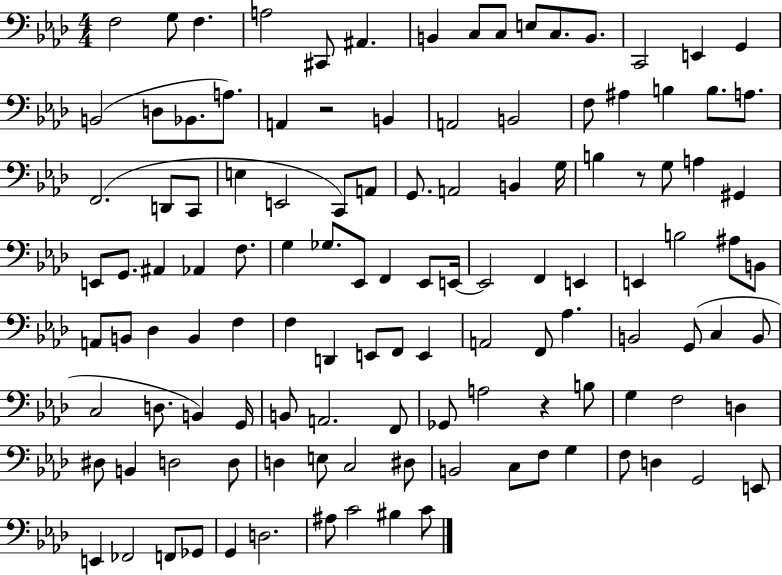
F3/h G3/e F3/q. A3/h C#2/e A#2/q. B2/q C3/e C3/e E3/e C3/e. B2/e. C2/h E2/q G2/q B2/h D3/e Bb2/e. A3/e. A2/q R/h B2/q A2/h B2/h F3/e A#3/q B3/q B3/e. A3/e. F2/h. D2/e C2/e E3/q E2/h C2/e A2/e G2/e. A2/h B2/q G3/s B3/q R/e G3/e A3/q G#2/q E2/e G2/e. A#2/q Ab2/q F3/e. G3/q Gb3/e. Eb2/e F2/q Eb2/e E2/s E2/h F2/q E2/q E2/q B3/h A#3/e B2/e A2/e B2/e Db3/q B2/q F3/q F3/q D2/q E2/e F2/e E2/q A2/h F2/e Ab3/q. B2/h G2/e C3/q B2/e C3/h D3/e. B2/q G2/s B2/e A2/h. F2/e Gb2/e A3/h R/q B3/e G3/q F3/h D3/q D#3/e B2/q D3/h D3/e D3/q E3/e C3/h D#3/e B2/h C3/e F3/e G3/q F3/e D3/q G2/h E2/e E2/q Fb2/h F2/e Gb2/e G2/q D3/h. A#3/e C4/h B#3/q C4/e